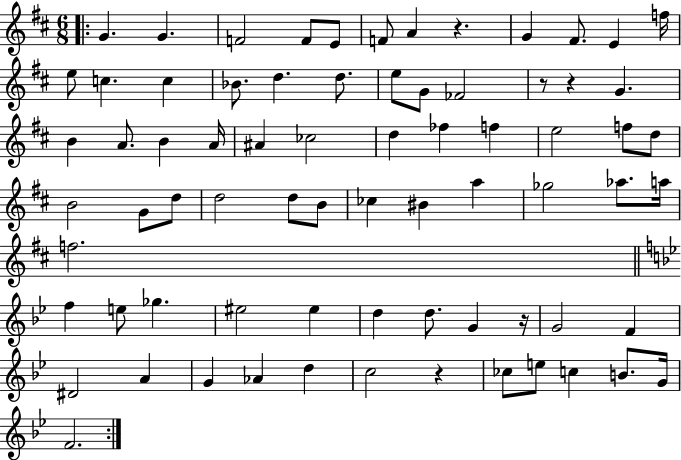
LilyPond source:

{
  \clef treble
  \numericTimeSignature
  \time 6/8
  \key d \major
  \repeat volta 2 { \bar ".|:" g'4. g'4. | f'2 f'8 e'8 | f'8 a'4 r4. | g'4 fis'8. e'4 f''16 | \break e''8 c''4. c''4 | bes'8. d''4. d''8. | e''8 g'8 fes'2 | r8 r4 g'4. | \break b'4 a'8. b'4 a'16 | ais'4 ces''2 | d''4 fes''4 f''4 | e''2 f''8 d''8 | \break b'2 g'8 d''8 | d''2 d''8 b'8 | ces''4 bis'4 a''4 | ges''2 aes''8. a''16 | \break f''2. | \bar "||" \break \key g \minor f''4 e''8 ges''4. | eis''2 eis''4 | d''4 d''8. g'4 r16 | g'2 f'4 | \break dis'2 a'4 | g'4 aes'4 d''4 | c''2 r4 | ces''8 e''8 c''4 b'8. g'16 | \break f'2. | }
}